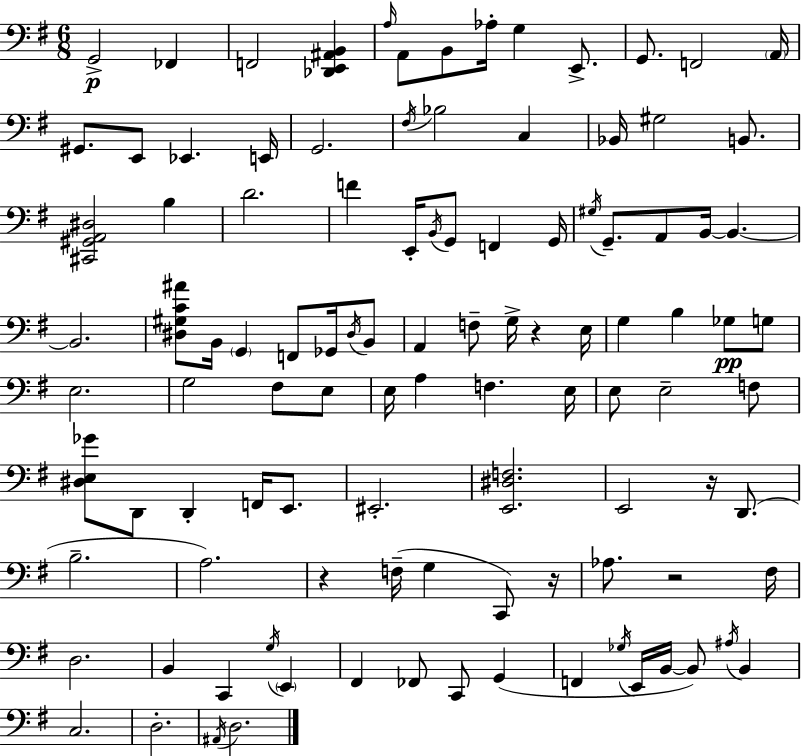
{
  \clef bass
  \numericTimeSignature
  \time 6/8
  \key g \major
  g,2->\p fes,4 | f,2 <des, e, ais, b,>4 | \grace { a16 } a,8 b,8 aes16-. g4 e,8.-> | g,8. f,2 \parenthesize a,16 | \break gis,8. e,8 ees,4. e,16 | g,2. | \acciaccatura { fis16 } bes2 c4 | bes,16 gis2 b,8. | \break <cis, gis, a, dis>2 b4 | d'2. | f'4 e,16-. \acciaccatura { b,16 } g,8 f,4 g,16 | \acciaccatura { gis16 } g,8.-- a,8 b,16~ b,4.~ | \break b,2. | <dis gis c' ais'>8 b,16 \parenthesize g,4 f,8 ges,16 \acciaccatura { dis16 } b,8 | a,4 f8-- g16-> r4 e16 | g4 b4 ges8\pp g8 | \break e2. | g2 fis8 e8 | e16 a4 f4. e16 | e8 e2-- f8 | \break <dis e ges'>8 d,8 d,4-. f,16 e,8. | eis,2.-. | <e, dis f>2. | e,2 r16 d,8.( | \break b2.-- | a2.) | r4 f16--( g4 c,8) r16 | aes8. r2 fis16 | \break d2. | b,4 c,4 \acciaccatura { g16 } \parenthesize e,4 | fis,4 fes,8 c,8 g,4( | f,4 \acciaccatura { ges16 } e,16 b,16~ b,8) \acciaccatura { ais16 } b,4 | \break c2. | d2.-. | \acciaccatura { ais,16 } d2. | \bar "|."
}